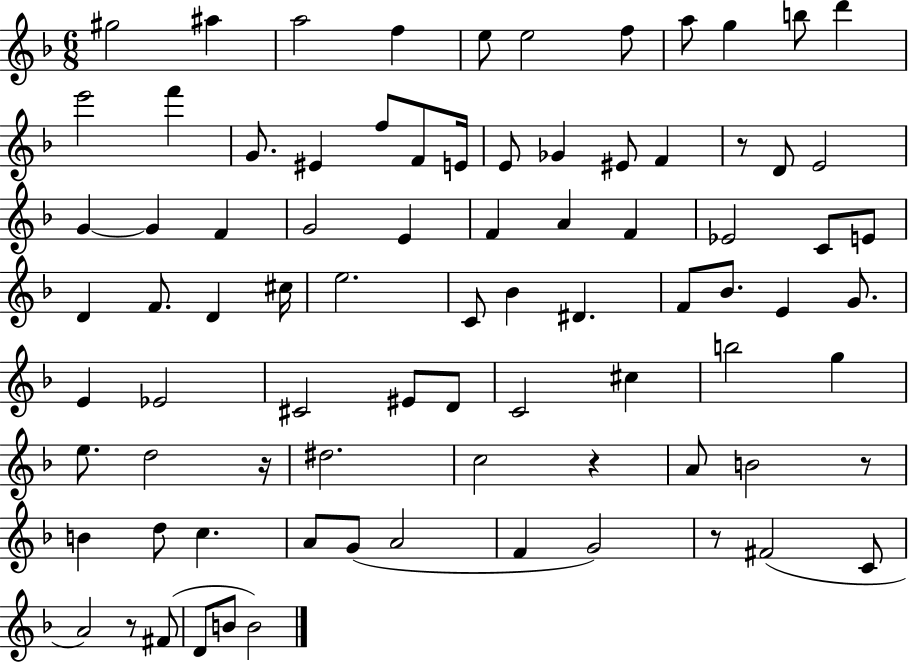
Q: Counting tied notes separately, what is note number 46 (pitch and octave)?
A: E4